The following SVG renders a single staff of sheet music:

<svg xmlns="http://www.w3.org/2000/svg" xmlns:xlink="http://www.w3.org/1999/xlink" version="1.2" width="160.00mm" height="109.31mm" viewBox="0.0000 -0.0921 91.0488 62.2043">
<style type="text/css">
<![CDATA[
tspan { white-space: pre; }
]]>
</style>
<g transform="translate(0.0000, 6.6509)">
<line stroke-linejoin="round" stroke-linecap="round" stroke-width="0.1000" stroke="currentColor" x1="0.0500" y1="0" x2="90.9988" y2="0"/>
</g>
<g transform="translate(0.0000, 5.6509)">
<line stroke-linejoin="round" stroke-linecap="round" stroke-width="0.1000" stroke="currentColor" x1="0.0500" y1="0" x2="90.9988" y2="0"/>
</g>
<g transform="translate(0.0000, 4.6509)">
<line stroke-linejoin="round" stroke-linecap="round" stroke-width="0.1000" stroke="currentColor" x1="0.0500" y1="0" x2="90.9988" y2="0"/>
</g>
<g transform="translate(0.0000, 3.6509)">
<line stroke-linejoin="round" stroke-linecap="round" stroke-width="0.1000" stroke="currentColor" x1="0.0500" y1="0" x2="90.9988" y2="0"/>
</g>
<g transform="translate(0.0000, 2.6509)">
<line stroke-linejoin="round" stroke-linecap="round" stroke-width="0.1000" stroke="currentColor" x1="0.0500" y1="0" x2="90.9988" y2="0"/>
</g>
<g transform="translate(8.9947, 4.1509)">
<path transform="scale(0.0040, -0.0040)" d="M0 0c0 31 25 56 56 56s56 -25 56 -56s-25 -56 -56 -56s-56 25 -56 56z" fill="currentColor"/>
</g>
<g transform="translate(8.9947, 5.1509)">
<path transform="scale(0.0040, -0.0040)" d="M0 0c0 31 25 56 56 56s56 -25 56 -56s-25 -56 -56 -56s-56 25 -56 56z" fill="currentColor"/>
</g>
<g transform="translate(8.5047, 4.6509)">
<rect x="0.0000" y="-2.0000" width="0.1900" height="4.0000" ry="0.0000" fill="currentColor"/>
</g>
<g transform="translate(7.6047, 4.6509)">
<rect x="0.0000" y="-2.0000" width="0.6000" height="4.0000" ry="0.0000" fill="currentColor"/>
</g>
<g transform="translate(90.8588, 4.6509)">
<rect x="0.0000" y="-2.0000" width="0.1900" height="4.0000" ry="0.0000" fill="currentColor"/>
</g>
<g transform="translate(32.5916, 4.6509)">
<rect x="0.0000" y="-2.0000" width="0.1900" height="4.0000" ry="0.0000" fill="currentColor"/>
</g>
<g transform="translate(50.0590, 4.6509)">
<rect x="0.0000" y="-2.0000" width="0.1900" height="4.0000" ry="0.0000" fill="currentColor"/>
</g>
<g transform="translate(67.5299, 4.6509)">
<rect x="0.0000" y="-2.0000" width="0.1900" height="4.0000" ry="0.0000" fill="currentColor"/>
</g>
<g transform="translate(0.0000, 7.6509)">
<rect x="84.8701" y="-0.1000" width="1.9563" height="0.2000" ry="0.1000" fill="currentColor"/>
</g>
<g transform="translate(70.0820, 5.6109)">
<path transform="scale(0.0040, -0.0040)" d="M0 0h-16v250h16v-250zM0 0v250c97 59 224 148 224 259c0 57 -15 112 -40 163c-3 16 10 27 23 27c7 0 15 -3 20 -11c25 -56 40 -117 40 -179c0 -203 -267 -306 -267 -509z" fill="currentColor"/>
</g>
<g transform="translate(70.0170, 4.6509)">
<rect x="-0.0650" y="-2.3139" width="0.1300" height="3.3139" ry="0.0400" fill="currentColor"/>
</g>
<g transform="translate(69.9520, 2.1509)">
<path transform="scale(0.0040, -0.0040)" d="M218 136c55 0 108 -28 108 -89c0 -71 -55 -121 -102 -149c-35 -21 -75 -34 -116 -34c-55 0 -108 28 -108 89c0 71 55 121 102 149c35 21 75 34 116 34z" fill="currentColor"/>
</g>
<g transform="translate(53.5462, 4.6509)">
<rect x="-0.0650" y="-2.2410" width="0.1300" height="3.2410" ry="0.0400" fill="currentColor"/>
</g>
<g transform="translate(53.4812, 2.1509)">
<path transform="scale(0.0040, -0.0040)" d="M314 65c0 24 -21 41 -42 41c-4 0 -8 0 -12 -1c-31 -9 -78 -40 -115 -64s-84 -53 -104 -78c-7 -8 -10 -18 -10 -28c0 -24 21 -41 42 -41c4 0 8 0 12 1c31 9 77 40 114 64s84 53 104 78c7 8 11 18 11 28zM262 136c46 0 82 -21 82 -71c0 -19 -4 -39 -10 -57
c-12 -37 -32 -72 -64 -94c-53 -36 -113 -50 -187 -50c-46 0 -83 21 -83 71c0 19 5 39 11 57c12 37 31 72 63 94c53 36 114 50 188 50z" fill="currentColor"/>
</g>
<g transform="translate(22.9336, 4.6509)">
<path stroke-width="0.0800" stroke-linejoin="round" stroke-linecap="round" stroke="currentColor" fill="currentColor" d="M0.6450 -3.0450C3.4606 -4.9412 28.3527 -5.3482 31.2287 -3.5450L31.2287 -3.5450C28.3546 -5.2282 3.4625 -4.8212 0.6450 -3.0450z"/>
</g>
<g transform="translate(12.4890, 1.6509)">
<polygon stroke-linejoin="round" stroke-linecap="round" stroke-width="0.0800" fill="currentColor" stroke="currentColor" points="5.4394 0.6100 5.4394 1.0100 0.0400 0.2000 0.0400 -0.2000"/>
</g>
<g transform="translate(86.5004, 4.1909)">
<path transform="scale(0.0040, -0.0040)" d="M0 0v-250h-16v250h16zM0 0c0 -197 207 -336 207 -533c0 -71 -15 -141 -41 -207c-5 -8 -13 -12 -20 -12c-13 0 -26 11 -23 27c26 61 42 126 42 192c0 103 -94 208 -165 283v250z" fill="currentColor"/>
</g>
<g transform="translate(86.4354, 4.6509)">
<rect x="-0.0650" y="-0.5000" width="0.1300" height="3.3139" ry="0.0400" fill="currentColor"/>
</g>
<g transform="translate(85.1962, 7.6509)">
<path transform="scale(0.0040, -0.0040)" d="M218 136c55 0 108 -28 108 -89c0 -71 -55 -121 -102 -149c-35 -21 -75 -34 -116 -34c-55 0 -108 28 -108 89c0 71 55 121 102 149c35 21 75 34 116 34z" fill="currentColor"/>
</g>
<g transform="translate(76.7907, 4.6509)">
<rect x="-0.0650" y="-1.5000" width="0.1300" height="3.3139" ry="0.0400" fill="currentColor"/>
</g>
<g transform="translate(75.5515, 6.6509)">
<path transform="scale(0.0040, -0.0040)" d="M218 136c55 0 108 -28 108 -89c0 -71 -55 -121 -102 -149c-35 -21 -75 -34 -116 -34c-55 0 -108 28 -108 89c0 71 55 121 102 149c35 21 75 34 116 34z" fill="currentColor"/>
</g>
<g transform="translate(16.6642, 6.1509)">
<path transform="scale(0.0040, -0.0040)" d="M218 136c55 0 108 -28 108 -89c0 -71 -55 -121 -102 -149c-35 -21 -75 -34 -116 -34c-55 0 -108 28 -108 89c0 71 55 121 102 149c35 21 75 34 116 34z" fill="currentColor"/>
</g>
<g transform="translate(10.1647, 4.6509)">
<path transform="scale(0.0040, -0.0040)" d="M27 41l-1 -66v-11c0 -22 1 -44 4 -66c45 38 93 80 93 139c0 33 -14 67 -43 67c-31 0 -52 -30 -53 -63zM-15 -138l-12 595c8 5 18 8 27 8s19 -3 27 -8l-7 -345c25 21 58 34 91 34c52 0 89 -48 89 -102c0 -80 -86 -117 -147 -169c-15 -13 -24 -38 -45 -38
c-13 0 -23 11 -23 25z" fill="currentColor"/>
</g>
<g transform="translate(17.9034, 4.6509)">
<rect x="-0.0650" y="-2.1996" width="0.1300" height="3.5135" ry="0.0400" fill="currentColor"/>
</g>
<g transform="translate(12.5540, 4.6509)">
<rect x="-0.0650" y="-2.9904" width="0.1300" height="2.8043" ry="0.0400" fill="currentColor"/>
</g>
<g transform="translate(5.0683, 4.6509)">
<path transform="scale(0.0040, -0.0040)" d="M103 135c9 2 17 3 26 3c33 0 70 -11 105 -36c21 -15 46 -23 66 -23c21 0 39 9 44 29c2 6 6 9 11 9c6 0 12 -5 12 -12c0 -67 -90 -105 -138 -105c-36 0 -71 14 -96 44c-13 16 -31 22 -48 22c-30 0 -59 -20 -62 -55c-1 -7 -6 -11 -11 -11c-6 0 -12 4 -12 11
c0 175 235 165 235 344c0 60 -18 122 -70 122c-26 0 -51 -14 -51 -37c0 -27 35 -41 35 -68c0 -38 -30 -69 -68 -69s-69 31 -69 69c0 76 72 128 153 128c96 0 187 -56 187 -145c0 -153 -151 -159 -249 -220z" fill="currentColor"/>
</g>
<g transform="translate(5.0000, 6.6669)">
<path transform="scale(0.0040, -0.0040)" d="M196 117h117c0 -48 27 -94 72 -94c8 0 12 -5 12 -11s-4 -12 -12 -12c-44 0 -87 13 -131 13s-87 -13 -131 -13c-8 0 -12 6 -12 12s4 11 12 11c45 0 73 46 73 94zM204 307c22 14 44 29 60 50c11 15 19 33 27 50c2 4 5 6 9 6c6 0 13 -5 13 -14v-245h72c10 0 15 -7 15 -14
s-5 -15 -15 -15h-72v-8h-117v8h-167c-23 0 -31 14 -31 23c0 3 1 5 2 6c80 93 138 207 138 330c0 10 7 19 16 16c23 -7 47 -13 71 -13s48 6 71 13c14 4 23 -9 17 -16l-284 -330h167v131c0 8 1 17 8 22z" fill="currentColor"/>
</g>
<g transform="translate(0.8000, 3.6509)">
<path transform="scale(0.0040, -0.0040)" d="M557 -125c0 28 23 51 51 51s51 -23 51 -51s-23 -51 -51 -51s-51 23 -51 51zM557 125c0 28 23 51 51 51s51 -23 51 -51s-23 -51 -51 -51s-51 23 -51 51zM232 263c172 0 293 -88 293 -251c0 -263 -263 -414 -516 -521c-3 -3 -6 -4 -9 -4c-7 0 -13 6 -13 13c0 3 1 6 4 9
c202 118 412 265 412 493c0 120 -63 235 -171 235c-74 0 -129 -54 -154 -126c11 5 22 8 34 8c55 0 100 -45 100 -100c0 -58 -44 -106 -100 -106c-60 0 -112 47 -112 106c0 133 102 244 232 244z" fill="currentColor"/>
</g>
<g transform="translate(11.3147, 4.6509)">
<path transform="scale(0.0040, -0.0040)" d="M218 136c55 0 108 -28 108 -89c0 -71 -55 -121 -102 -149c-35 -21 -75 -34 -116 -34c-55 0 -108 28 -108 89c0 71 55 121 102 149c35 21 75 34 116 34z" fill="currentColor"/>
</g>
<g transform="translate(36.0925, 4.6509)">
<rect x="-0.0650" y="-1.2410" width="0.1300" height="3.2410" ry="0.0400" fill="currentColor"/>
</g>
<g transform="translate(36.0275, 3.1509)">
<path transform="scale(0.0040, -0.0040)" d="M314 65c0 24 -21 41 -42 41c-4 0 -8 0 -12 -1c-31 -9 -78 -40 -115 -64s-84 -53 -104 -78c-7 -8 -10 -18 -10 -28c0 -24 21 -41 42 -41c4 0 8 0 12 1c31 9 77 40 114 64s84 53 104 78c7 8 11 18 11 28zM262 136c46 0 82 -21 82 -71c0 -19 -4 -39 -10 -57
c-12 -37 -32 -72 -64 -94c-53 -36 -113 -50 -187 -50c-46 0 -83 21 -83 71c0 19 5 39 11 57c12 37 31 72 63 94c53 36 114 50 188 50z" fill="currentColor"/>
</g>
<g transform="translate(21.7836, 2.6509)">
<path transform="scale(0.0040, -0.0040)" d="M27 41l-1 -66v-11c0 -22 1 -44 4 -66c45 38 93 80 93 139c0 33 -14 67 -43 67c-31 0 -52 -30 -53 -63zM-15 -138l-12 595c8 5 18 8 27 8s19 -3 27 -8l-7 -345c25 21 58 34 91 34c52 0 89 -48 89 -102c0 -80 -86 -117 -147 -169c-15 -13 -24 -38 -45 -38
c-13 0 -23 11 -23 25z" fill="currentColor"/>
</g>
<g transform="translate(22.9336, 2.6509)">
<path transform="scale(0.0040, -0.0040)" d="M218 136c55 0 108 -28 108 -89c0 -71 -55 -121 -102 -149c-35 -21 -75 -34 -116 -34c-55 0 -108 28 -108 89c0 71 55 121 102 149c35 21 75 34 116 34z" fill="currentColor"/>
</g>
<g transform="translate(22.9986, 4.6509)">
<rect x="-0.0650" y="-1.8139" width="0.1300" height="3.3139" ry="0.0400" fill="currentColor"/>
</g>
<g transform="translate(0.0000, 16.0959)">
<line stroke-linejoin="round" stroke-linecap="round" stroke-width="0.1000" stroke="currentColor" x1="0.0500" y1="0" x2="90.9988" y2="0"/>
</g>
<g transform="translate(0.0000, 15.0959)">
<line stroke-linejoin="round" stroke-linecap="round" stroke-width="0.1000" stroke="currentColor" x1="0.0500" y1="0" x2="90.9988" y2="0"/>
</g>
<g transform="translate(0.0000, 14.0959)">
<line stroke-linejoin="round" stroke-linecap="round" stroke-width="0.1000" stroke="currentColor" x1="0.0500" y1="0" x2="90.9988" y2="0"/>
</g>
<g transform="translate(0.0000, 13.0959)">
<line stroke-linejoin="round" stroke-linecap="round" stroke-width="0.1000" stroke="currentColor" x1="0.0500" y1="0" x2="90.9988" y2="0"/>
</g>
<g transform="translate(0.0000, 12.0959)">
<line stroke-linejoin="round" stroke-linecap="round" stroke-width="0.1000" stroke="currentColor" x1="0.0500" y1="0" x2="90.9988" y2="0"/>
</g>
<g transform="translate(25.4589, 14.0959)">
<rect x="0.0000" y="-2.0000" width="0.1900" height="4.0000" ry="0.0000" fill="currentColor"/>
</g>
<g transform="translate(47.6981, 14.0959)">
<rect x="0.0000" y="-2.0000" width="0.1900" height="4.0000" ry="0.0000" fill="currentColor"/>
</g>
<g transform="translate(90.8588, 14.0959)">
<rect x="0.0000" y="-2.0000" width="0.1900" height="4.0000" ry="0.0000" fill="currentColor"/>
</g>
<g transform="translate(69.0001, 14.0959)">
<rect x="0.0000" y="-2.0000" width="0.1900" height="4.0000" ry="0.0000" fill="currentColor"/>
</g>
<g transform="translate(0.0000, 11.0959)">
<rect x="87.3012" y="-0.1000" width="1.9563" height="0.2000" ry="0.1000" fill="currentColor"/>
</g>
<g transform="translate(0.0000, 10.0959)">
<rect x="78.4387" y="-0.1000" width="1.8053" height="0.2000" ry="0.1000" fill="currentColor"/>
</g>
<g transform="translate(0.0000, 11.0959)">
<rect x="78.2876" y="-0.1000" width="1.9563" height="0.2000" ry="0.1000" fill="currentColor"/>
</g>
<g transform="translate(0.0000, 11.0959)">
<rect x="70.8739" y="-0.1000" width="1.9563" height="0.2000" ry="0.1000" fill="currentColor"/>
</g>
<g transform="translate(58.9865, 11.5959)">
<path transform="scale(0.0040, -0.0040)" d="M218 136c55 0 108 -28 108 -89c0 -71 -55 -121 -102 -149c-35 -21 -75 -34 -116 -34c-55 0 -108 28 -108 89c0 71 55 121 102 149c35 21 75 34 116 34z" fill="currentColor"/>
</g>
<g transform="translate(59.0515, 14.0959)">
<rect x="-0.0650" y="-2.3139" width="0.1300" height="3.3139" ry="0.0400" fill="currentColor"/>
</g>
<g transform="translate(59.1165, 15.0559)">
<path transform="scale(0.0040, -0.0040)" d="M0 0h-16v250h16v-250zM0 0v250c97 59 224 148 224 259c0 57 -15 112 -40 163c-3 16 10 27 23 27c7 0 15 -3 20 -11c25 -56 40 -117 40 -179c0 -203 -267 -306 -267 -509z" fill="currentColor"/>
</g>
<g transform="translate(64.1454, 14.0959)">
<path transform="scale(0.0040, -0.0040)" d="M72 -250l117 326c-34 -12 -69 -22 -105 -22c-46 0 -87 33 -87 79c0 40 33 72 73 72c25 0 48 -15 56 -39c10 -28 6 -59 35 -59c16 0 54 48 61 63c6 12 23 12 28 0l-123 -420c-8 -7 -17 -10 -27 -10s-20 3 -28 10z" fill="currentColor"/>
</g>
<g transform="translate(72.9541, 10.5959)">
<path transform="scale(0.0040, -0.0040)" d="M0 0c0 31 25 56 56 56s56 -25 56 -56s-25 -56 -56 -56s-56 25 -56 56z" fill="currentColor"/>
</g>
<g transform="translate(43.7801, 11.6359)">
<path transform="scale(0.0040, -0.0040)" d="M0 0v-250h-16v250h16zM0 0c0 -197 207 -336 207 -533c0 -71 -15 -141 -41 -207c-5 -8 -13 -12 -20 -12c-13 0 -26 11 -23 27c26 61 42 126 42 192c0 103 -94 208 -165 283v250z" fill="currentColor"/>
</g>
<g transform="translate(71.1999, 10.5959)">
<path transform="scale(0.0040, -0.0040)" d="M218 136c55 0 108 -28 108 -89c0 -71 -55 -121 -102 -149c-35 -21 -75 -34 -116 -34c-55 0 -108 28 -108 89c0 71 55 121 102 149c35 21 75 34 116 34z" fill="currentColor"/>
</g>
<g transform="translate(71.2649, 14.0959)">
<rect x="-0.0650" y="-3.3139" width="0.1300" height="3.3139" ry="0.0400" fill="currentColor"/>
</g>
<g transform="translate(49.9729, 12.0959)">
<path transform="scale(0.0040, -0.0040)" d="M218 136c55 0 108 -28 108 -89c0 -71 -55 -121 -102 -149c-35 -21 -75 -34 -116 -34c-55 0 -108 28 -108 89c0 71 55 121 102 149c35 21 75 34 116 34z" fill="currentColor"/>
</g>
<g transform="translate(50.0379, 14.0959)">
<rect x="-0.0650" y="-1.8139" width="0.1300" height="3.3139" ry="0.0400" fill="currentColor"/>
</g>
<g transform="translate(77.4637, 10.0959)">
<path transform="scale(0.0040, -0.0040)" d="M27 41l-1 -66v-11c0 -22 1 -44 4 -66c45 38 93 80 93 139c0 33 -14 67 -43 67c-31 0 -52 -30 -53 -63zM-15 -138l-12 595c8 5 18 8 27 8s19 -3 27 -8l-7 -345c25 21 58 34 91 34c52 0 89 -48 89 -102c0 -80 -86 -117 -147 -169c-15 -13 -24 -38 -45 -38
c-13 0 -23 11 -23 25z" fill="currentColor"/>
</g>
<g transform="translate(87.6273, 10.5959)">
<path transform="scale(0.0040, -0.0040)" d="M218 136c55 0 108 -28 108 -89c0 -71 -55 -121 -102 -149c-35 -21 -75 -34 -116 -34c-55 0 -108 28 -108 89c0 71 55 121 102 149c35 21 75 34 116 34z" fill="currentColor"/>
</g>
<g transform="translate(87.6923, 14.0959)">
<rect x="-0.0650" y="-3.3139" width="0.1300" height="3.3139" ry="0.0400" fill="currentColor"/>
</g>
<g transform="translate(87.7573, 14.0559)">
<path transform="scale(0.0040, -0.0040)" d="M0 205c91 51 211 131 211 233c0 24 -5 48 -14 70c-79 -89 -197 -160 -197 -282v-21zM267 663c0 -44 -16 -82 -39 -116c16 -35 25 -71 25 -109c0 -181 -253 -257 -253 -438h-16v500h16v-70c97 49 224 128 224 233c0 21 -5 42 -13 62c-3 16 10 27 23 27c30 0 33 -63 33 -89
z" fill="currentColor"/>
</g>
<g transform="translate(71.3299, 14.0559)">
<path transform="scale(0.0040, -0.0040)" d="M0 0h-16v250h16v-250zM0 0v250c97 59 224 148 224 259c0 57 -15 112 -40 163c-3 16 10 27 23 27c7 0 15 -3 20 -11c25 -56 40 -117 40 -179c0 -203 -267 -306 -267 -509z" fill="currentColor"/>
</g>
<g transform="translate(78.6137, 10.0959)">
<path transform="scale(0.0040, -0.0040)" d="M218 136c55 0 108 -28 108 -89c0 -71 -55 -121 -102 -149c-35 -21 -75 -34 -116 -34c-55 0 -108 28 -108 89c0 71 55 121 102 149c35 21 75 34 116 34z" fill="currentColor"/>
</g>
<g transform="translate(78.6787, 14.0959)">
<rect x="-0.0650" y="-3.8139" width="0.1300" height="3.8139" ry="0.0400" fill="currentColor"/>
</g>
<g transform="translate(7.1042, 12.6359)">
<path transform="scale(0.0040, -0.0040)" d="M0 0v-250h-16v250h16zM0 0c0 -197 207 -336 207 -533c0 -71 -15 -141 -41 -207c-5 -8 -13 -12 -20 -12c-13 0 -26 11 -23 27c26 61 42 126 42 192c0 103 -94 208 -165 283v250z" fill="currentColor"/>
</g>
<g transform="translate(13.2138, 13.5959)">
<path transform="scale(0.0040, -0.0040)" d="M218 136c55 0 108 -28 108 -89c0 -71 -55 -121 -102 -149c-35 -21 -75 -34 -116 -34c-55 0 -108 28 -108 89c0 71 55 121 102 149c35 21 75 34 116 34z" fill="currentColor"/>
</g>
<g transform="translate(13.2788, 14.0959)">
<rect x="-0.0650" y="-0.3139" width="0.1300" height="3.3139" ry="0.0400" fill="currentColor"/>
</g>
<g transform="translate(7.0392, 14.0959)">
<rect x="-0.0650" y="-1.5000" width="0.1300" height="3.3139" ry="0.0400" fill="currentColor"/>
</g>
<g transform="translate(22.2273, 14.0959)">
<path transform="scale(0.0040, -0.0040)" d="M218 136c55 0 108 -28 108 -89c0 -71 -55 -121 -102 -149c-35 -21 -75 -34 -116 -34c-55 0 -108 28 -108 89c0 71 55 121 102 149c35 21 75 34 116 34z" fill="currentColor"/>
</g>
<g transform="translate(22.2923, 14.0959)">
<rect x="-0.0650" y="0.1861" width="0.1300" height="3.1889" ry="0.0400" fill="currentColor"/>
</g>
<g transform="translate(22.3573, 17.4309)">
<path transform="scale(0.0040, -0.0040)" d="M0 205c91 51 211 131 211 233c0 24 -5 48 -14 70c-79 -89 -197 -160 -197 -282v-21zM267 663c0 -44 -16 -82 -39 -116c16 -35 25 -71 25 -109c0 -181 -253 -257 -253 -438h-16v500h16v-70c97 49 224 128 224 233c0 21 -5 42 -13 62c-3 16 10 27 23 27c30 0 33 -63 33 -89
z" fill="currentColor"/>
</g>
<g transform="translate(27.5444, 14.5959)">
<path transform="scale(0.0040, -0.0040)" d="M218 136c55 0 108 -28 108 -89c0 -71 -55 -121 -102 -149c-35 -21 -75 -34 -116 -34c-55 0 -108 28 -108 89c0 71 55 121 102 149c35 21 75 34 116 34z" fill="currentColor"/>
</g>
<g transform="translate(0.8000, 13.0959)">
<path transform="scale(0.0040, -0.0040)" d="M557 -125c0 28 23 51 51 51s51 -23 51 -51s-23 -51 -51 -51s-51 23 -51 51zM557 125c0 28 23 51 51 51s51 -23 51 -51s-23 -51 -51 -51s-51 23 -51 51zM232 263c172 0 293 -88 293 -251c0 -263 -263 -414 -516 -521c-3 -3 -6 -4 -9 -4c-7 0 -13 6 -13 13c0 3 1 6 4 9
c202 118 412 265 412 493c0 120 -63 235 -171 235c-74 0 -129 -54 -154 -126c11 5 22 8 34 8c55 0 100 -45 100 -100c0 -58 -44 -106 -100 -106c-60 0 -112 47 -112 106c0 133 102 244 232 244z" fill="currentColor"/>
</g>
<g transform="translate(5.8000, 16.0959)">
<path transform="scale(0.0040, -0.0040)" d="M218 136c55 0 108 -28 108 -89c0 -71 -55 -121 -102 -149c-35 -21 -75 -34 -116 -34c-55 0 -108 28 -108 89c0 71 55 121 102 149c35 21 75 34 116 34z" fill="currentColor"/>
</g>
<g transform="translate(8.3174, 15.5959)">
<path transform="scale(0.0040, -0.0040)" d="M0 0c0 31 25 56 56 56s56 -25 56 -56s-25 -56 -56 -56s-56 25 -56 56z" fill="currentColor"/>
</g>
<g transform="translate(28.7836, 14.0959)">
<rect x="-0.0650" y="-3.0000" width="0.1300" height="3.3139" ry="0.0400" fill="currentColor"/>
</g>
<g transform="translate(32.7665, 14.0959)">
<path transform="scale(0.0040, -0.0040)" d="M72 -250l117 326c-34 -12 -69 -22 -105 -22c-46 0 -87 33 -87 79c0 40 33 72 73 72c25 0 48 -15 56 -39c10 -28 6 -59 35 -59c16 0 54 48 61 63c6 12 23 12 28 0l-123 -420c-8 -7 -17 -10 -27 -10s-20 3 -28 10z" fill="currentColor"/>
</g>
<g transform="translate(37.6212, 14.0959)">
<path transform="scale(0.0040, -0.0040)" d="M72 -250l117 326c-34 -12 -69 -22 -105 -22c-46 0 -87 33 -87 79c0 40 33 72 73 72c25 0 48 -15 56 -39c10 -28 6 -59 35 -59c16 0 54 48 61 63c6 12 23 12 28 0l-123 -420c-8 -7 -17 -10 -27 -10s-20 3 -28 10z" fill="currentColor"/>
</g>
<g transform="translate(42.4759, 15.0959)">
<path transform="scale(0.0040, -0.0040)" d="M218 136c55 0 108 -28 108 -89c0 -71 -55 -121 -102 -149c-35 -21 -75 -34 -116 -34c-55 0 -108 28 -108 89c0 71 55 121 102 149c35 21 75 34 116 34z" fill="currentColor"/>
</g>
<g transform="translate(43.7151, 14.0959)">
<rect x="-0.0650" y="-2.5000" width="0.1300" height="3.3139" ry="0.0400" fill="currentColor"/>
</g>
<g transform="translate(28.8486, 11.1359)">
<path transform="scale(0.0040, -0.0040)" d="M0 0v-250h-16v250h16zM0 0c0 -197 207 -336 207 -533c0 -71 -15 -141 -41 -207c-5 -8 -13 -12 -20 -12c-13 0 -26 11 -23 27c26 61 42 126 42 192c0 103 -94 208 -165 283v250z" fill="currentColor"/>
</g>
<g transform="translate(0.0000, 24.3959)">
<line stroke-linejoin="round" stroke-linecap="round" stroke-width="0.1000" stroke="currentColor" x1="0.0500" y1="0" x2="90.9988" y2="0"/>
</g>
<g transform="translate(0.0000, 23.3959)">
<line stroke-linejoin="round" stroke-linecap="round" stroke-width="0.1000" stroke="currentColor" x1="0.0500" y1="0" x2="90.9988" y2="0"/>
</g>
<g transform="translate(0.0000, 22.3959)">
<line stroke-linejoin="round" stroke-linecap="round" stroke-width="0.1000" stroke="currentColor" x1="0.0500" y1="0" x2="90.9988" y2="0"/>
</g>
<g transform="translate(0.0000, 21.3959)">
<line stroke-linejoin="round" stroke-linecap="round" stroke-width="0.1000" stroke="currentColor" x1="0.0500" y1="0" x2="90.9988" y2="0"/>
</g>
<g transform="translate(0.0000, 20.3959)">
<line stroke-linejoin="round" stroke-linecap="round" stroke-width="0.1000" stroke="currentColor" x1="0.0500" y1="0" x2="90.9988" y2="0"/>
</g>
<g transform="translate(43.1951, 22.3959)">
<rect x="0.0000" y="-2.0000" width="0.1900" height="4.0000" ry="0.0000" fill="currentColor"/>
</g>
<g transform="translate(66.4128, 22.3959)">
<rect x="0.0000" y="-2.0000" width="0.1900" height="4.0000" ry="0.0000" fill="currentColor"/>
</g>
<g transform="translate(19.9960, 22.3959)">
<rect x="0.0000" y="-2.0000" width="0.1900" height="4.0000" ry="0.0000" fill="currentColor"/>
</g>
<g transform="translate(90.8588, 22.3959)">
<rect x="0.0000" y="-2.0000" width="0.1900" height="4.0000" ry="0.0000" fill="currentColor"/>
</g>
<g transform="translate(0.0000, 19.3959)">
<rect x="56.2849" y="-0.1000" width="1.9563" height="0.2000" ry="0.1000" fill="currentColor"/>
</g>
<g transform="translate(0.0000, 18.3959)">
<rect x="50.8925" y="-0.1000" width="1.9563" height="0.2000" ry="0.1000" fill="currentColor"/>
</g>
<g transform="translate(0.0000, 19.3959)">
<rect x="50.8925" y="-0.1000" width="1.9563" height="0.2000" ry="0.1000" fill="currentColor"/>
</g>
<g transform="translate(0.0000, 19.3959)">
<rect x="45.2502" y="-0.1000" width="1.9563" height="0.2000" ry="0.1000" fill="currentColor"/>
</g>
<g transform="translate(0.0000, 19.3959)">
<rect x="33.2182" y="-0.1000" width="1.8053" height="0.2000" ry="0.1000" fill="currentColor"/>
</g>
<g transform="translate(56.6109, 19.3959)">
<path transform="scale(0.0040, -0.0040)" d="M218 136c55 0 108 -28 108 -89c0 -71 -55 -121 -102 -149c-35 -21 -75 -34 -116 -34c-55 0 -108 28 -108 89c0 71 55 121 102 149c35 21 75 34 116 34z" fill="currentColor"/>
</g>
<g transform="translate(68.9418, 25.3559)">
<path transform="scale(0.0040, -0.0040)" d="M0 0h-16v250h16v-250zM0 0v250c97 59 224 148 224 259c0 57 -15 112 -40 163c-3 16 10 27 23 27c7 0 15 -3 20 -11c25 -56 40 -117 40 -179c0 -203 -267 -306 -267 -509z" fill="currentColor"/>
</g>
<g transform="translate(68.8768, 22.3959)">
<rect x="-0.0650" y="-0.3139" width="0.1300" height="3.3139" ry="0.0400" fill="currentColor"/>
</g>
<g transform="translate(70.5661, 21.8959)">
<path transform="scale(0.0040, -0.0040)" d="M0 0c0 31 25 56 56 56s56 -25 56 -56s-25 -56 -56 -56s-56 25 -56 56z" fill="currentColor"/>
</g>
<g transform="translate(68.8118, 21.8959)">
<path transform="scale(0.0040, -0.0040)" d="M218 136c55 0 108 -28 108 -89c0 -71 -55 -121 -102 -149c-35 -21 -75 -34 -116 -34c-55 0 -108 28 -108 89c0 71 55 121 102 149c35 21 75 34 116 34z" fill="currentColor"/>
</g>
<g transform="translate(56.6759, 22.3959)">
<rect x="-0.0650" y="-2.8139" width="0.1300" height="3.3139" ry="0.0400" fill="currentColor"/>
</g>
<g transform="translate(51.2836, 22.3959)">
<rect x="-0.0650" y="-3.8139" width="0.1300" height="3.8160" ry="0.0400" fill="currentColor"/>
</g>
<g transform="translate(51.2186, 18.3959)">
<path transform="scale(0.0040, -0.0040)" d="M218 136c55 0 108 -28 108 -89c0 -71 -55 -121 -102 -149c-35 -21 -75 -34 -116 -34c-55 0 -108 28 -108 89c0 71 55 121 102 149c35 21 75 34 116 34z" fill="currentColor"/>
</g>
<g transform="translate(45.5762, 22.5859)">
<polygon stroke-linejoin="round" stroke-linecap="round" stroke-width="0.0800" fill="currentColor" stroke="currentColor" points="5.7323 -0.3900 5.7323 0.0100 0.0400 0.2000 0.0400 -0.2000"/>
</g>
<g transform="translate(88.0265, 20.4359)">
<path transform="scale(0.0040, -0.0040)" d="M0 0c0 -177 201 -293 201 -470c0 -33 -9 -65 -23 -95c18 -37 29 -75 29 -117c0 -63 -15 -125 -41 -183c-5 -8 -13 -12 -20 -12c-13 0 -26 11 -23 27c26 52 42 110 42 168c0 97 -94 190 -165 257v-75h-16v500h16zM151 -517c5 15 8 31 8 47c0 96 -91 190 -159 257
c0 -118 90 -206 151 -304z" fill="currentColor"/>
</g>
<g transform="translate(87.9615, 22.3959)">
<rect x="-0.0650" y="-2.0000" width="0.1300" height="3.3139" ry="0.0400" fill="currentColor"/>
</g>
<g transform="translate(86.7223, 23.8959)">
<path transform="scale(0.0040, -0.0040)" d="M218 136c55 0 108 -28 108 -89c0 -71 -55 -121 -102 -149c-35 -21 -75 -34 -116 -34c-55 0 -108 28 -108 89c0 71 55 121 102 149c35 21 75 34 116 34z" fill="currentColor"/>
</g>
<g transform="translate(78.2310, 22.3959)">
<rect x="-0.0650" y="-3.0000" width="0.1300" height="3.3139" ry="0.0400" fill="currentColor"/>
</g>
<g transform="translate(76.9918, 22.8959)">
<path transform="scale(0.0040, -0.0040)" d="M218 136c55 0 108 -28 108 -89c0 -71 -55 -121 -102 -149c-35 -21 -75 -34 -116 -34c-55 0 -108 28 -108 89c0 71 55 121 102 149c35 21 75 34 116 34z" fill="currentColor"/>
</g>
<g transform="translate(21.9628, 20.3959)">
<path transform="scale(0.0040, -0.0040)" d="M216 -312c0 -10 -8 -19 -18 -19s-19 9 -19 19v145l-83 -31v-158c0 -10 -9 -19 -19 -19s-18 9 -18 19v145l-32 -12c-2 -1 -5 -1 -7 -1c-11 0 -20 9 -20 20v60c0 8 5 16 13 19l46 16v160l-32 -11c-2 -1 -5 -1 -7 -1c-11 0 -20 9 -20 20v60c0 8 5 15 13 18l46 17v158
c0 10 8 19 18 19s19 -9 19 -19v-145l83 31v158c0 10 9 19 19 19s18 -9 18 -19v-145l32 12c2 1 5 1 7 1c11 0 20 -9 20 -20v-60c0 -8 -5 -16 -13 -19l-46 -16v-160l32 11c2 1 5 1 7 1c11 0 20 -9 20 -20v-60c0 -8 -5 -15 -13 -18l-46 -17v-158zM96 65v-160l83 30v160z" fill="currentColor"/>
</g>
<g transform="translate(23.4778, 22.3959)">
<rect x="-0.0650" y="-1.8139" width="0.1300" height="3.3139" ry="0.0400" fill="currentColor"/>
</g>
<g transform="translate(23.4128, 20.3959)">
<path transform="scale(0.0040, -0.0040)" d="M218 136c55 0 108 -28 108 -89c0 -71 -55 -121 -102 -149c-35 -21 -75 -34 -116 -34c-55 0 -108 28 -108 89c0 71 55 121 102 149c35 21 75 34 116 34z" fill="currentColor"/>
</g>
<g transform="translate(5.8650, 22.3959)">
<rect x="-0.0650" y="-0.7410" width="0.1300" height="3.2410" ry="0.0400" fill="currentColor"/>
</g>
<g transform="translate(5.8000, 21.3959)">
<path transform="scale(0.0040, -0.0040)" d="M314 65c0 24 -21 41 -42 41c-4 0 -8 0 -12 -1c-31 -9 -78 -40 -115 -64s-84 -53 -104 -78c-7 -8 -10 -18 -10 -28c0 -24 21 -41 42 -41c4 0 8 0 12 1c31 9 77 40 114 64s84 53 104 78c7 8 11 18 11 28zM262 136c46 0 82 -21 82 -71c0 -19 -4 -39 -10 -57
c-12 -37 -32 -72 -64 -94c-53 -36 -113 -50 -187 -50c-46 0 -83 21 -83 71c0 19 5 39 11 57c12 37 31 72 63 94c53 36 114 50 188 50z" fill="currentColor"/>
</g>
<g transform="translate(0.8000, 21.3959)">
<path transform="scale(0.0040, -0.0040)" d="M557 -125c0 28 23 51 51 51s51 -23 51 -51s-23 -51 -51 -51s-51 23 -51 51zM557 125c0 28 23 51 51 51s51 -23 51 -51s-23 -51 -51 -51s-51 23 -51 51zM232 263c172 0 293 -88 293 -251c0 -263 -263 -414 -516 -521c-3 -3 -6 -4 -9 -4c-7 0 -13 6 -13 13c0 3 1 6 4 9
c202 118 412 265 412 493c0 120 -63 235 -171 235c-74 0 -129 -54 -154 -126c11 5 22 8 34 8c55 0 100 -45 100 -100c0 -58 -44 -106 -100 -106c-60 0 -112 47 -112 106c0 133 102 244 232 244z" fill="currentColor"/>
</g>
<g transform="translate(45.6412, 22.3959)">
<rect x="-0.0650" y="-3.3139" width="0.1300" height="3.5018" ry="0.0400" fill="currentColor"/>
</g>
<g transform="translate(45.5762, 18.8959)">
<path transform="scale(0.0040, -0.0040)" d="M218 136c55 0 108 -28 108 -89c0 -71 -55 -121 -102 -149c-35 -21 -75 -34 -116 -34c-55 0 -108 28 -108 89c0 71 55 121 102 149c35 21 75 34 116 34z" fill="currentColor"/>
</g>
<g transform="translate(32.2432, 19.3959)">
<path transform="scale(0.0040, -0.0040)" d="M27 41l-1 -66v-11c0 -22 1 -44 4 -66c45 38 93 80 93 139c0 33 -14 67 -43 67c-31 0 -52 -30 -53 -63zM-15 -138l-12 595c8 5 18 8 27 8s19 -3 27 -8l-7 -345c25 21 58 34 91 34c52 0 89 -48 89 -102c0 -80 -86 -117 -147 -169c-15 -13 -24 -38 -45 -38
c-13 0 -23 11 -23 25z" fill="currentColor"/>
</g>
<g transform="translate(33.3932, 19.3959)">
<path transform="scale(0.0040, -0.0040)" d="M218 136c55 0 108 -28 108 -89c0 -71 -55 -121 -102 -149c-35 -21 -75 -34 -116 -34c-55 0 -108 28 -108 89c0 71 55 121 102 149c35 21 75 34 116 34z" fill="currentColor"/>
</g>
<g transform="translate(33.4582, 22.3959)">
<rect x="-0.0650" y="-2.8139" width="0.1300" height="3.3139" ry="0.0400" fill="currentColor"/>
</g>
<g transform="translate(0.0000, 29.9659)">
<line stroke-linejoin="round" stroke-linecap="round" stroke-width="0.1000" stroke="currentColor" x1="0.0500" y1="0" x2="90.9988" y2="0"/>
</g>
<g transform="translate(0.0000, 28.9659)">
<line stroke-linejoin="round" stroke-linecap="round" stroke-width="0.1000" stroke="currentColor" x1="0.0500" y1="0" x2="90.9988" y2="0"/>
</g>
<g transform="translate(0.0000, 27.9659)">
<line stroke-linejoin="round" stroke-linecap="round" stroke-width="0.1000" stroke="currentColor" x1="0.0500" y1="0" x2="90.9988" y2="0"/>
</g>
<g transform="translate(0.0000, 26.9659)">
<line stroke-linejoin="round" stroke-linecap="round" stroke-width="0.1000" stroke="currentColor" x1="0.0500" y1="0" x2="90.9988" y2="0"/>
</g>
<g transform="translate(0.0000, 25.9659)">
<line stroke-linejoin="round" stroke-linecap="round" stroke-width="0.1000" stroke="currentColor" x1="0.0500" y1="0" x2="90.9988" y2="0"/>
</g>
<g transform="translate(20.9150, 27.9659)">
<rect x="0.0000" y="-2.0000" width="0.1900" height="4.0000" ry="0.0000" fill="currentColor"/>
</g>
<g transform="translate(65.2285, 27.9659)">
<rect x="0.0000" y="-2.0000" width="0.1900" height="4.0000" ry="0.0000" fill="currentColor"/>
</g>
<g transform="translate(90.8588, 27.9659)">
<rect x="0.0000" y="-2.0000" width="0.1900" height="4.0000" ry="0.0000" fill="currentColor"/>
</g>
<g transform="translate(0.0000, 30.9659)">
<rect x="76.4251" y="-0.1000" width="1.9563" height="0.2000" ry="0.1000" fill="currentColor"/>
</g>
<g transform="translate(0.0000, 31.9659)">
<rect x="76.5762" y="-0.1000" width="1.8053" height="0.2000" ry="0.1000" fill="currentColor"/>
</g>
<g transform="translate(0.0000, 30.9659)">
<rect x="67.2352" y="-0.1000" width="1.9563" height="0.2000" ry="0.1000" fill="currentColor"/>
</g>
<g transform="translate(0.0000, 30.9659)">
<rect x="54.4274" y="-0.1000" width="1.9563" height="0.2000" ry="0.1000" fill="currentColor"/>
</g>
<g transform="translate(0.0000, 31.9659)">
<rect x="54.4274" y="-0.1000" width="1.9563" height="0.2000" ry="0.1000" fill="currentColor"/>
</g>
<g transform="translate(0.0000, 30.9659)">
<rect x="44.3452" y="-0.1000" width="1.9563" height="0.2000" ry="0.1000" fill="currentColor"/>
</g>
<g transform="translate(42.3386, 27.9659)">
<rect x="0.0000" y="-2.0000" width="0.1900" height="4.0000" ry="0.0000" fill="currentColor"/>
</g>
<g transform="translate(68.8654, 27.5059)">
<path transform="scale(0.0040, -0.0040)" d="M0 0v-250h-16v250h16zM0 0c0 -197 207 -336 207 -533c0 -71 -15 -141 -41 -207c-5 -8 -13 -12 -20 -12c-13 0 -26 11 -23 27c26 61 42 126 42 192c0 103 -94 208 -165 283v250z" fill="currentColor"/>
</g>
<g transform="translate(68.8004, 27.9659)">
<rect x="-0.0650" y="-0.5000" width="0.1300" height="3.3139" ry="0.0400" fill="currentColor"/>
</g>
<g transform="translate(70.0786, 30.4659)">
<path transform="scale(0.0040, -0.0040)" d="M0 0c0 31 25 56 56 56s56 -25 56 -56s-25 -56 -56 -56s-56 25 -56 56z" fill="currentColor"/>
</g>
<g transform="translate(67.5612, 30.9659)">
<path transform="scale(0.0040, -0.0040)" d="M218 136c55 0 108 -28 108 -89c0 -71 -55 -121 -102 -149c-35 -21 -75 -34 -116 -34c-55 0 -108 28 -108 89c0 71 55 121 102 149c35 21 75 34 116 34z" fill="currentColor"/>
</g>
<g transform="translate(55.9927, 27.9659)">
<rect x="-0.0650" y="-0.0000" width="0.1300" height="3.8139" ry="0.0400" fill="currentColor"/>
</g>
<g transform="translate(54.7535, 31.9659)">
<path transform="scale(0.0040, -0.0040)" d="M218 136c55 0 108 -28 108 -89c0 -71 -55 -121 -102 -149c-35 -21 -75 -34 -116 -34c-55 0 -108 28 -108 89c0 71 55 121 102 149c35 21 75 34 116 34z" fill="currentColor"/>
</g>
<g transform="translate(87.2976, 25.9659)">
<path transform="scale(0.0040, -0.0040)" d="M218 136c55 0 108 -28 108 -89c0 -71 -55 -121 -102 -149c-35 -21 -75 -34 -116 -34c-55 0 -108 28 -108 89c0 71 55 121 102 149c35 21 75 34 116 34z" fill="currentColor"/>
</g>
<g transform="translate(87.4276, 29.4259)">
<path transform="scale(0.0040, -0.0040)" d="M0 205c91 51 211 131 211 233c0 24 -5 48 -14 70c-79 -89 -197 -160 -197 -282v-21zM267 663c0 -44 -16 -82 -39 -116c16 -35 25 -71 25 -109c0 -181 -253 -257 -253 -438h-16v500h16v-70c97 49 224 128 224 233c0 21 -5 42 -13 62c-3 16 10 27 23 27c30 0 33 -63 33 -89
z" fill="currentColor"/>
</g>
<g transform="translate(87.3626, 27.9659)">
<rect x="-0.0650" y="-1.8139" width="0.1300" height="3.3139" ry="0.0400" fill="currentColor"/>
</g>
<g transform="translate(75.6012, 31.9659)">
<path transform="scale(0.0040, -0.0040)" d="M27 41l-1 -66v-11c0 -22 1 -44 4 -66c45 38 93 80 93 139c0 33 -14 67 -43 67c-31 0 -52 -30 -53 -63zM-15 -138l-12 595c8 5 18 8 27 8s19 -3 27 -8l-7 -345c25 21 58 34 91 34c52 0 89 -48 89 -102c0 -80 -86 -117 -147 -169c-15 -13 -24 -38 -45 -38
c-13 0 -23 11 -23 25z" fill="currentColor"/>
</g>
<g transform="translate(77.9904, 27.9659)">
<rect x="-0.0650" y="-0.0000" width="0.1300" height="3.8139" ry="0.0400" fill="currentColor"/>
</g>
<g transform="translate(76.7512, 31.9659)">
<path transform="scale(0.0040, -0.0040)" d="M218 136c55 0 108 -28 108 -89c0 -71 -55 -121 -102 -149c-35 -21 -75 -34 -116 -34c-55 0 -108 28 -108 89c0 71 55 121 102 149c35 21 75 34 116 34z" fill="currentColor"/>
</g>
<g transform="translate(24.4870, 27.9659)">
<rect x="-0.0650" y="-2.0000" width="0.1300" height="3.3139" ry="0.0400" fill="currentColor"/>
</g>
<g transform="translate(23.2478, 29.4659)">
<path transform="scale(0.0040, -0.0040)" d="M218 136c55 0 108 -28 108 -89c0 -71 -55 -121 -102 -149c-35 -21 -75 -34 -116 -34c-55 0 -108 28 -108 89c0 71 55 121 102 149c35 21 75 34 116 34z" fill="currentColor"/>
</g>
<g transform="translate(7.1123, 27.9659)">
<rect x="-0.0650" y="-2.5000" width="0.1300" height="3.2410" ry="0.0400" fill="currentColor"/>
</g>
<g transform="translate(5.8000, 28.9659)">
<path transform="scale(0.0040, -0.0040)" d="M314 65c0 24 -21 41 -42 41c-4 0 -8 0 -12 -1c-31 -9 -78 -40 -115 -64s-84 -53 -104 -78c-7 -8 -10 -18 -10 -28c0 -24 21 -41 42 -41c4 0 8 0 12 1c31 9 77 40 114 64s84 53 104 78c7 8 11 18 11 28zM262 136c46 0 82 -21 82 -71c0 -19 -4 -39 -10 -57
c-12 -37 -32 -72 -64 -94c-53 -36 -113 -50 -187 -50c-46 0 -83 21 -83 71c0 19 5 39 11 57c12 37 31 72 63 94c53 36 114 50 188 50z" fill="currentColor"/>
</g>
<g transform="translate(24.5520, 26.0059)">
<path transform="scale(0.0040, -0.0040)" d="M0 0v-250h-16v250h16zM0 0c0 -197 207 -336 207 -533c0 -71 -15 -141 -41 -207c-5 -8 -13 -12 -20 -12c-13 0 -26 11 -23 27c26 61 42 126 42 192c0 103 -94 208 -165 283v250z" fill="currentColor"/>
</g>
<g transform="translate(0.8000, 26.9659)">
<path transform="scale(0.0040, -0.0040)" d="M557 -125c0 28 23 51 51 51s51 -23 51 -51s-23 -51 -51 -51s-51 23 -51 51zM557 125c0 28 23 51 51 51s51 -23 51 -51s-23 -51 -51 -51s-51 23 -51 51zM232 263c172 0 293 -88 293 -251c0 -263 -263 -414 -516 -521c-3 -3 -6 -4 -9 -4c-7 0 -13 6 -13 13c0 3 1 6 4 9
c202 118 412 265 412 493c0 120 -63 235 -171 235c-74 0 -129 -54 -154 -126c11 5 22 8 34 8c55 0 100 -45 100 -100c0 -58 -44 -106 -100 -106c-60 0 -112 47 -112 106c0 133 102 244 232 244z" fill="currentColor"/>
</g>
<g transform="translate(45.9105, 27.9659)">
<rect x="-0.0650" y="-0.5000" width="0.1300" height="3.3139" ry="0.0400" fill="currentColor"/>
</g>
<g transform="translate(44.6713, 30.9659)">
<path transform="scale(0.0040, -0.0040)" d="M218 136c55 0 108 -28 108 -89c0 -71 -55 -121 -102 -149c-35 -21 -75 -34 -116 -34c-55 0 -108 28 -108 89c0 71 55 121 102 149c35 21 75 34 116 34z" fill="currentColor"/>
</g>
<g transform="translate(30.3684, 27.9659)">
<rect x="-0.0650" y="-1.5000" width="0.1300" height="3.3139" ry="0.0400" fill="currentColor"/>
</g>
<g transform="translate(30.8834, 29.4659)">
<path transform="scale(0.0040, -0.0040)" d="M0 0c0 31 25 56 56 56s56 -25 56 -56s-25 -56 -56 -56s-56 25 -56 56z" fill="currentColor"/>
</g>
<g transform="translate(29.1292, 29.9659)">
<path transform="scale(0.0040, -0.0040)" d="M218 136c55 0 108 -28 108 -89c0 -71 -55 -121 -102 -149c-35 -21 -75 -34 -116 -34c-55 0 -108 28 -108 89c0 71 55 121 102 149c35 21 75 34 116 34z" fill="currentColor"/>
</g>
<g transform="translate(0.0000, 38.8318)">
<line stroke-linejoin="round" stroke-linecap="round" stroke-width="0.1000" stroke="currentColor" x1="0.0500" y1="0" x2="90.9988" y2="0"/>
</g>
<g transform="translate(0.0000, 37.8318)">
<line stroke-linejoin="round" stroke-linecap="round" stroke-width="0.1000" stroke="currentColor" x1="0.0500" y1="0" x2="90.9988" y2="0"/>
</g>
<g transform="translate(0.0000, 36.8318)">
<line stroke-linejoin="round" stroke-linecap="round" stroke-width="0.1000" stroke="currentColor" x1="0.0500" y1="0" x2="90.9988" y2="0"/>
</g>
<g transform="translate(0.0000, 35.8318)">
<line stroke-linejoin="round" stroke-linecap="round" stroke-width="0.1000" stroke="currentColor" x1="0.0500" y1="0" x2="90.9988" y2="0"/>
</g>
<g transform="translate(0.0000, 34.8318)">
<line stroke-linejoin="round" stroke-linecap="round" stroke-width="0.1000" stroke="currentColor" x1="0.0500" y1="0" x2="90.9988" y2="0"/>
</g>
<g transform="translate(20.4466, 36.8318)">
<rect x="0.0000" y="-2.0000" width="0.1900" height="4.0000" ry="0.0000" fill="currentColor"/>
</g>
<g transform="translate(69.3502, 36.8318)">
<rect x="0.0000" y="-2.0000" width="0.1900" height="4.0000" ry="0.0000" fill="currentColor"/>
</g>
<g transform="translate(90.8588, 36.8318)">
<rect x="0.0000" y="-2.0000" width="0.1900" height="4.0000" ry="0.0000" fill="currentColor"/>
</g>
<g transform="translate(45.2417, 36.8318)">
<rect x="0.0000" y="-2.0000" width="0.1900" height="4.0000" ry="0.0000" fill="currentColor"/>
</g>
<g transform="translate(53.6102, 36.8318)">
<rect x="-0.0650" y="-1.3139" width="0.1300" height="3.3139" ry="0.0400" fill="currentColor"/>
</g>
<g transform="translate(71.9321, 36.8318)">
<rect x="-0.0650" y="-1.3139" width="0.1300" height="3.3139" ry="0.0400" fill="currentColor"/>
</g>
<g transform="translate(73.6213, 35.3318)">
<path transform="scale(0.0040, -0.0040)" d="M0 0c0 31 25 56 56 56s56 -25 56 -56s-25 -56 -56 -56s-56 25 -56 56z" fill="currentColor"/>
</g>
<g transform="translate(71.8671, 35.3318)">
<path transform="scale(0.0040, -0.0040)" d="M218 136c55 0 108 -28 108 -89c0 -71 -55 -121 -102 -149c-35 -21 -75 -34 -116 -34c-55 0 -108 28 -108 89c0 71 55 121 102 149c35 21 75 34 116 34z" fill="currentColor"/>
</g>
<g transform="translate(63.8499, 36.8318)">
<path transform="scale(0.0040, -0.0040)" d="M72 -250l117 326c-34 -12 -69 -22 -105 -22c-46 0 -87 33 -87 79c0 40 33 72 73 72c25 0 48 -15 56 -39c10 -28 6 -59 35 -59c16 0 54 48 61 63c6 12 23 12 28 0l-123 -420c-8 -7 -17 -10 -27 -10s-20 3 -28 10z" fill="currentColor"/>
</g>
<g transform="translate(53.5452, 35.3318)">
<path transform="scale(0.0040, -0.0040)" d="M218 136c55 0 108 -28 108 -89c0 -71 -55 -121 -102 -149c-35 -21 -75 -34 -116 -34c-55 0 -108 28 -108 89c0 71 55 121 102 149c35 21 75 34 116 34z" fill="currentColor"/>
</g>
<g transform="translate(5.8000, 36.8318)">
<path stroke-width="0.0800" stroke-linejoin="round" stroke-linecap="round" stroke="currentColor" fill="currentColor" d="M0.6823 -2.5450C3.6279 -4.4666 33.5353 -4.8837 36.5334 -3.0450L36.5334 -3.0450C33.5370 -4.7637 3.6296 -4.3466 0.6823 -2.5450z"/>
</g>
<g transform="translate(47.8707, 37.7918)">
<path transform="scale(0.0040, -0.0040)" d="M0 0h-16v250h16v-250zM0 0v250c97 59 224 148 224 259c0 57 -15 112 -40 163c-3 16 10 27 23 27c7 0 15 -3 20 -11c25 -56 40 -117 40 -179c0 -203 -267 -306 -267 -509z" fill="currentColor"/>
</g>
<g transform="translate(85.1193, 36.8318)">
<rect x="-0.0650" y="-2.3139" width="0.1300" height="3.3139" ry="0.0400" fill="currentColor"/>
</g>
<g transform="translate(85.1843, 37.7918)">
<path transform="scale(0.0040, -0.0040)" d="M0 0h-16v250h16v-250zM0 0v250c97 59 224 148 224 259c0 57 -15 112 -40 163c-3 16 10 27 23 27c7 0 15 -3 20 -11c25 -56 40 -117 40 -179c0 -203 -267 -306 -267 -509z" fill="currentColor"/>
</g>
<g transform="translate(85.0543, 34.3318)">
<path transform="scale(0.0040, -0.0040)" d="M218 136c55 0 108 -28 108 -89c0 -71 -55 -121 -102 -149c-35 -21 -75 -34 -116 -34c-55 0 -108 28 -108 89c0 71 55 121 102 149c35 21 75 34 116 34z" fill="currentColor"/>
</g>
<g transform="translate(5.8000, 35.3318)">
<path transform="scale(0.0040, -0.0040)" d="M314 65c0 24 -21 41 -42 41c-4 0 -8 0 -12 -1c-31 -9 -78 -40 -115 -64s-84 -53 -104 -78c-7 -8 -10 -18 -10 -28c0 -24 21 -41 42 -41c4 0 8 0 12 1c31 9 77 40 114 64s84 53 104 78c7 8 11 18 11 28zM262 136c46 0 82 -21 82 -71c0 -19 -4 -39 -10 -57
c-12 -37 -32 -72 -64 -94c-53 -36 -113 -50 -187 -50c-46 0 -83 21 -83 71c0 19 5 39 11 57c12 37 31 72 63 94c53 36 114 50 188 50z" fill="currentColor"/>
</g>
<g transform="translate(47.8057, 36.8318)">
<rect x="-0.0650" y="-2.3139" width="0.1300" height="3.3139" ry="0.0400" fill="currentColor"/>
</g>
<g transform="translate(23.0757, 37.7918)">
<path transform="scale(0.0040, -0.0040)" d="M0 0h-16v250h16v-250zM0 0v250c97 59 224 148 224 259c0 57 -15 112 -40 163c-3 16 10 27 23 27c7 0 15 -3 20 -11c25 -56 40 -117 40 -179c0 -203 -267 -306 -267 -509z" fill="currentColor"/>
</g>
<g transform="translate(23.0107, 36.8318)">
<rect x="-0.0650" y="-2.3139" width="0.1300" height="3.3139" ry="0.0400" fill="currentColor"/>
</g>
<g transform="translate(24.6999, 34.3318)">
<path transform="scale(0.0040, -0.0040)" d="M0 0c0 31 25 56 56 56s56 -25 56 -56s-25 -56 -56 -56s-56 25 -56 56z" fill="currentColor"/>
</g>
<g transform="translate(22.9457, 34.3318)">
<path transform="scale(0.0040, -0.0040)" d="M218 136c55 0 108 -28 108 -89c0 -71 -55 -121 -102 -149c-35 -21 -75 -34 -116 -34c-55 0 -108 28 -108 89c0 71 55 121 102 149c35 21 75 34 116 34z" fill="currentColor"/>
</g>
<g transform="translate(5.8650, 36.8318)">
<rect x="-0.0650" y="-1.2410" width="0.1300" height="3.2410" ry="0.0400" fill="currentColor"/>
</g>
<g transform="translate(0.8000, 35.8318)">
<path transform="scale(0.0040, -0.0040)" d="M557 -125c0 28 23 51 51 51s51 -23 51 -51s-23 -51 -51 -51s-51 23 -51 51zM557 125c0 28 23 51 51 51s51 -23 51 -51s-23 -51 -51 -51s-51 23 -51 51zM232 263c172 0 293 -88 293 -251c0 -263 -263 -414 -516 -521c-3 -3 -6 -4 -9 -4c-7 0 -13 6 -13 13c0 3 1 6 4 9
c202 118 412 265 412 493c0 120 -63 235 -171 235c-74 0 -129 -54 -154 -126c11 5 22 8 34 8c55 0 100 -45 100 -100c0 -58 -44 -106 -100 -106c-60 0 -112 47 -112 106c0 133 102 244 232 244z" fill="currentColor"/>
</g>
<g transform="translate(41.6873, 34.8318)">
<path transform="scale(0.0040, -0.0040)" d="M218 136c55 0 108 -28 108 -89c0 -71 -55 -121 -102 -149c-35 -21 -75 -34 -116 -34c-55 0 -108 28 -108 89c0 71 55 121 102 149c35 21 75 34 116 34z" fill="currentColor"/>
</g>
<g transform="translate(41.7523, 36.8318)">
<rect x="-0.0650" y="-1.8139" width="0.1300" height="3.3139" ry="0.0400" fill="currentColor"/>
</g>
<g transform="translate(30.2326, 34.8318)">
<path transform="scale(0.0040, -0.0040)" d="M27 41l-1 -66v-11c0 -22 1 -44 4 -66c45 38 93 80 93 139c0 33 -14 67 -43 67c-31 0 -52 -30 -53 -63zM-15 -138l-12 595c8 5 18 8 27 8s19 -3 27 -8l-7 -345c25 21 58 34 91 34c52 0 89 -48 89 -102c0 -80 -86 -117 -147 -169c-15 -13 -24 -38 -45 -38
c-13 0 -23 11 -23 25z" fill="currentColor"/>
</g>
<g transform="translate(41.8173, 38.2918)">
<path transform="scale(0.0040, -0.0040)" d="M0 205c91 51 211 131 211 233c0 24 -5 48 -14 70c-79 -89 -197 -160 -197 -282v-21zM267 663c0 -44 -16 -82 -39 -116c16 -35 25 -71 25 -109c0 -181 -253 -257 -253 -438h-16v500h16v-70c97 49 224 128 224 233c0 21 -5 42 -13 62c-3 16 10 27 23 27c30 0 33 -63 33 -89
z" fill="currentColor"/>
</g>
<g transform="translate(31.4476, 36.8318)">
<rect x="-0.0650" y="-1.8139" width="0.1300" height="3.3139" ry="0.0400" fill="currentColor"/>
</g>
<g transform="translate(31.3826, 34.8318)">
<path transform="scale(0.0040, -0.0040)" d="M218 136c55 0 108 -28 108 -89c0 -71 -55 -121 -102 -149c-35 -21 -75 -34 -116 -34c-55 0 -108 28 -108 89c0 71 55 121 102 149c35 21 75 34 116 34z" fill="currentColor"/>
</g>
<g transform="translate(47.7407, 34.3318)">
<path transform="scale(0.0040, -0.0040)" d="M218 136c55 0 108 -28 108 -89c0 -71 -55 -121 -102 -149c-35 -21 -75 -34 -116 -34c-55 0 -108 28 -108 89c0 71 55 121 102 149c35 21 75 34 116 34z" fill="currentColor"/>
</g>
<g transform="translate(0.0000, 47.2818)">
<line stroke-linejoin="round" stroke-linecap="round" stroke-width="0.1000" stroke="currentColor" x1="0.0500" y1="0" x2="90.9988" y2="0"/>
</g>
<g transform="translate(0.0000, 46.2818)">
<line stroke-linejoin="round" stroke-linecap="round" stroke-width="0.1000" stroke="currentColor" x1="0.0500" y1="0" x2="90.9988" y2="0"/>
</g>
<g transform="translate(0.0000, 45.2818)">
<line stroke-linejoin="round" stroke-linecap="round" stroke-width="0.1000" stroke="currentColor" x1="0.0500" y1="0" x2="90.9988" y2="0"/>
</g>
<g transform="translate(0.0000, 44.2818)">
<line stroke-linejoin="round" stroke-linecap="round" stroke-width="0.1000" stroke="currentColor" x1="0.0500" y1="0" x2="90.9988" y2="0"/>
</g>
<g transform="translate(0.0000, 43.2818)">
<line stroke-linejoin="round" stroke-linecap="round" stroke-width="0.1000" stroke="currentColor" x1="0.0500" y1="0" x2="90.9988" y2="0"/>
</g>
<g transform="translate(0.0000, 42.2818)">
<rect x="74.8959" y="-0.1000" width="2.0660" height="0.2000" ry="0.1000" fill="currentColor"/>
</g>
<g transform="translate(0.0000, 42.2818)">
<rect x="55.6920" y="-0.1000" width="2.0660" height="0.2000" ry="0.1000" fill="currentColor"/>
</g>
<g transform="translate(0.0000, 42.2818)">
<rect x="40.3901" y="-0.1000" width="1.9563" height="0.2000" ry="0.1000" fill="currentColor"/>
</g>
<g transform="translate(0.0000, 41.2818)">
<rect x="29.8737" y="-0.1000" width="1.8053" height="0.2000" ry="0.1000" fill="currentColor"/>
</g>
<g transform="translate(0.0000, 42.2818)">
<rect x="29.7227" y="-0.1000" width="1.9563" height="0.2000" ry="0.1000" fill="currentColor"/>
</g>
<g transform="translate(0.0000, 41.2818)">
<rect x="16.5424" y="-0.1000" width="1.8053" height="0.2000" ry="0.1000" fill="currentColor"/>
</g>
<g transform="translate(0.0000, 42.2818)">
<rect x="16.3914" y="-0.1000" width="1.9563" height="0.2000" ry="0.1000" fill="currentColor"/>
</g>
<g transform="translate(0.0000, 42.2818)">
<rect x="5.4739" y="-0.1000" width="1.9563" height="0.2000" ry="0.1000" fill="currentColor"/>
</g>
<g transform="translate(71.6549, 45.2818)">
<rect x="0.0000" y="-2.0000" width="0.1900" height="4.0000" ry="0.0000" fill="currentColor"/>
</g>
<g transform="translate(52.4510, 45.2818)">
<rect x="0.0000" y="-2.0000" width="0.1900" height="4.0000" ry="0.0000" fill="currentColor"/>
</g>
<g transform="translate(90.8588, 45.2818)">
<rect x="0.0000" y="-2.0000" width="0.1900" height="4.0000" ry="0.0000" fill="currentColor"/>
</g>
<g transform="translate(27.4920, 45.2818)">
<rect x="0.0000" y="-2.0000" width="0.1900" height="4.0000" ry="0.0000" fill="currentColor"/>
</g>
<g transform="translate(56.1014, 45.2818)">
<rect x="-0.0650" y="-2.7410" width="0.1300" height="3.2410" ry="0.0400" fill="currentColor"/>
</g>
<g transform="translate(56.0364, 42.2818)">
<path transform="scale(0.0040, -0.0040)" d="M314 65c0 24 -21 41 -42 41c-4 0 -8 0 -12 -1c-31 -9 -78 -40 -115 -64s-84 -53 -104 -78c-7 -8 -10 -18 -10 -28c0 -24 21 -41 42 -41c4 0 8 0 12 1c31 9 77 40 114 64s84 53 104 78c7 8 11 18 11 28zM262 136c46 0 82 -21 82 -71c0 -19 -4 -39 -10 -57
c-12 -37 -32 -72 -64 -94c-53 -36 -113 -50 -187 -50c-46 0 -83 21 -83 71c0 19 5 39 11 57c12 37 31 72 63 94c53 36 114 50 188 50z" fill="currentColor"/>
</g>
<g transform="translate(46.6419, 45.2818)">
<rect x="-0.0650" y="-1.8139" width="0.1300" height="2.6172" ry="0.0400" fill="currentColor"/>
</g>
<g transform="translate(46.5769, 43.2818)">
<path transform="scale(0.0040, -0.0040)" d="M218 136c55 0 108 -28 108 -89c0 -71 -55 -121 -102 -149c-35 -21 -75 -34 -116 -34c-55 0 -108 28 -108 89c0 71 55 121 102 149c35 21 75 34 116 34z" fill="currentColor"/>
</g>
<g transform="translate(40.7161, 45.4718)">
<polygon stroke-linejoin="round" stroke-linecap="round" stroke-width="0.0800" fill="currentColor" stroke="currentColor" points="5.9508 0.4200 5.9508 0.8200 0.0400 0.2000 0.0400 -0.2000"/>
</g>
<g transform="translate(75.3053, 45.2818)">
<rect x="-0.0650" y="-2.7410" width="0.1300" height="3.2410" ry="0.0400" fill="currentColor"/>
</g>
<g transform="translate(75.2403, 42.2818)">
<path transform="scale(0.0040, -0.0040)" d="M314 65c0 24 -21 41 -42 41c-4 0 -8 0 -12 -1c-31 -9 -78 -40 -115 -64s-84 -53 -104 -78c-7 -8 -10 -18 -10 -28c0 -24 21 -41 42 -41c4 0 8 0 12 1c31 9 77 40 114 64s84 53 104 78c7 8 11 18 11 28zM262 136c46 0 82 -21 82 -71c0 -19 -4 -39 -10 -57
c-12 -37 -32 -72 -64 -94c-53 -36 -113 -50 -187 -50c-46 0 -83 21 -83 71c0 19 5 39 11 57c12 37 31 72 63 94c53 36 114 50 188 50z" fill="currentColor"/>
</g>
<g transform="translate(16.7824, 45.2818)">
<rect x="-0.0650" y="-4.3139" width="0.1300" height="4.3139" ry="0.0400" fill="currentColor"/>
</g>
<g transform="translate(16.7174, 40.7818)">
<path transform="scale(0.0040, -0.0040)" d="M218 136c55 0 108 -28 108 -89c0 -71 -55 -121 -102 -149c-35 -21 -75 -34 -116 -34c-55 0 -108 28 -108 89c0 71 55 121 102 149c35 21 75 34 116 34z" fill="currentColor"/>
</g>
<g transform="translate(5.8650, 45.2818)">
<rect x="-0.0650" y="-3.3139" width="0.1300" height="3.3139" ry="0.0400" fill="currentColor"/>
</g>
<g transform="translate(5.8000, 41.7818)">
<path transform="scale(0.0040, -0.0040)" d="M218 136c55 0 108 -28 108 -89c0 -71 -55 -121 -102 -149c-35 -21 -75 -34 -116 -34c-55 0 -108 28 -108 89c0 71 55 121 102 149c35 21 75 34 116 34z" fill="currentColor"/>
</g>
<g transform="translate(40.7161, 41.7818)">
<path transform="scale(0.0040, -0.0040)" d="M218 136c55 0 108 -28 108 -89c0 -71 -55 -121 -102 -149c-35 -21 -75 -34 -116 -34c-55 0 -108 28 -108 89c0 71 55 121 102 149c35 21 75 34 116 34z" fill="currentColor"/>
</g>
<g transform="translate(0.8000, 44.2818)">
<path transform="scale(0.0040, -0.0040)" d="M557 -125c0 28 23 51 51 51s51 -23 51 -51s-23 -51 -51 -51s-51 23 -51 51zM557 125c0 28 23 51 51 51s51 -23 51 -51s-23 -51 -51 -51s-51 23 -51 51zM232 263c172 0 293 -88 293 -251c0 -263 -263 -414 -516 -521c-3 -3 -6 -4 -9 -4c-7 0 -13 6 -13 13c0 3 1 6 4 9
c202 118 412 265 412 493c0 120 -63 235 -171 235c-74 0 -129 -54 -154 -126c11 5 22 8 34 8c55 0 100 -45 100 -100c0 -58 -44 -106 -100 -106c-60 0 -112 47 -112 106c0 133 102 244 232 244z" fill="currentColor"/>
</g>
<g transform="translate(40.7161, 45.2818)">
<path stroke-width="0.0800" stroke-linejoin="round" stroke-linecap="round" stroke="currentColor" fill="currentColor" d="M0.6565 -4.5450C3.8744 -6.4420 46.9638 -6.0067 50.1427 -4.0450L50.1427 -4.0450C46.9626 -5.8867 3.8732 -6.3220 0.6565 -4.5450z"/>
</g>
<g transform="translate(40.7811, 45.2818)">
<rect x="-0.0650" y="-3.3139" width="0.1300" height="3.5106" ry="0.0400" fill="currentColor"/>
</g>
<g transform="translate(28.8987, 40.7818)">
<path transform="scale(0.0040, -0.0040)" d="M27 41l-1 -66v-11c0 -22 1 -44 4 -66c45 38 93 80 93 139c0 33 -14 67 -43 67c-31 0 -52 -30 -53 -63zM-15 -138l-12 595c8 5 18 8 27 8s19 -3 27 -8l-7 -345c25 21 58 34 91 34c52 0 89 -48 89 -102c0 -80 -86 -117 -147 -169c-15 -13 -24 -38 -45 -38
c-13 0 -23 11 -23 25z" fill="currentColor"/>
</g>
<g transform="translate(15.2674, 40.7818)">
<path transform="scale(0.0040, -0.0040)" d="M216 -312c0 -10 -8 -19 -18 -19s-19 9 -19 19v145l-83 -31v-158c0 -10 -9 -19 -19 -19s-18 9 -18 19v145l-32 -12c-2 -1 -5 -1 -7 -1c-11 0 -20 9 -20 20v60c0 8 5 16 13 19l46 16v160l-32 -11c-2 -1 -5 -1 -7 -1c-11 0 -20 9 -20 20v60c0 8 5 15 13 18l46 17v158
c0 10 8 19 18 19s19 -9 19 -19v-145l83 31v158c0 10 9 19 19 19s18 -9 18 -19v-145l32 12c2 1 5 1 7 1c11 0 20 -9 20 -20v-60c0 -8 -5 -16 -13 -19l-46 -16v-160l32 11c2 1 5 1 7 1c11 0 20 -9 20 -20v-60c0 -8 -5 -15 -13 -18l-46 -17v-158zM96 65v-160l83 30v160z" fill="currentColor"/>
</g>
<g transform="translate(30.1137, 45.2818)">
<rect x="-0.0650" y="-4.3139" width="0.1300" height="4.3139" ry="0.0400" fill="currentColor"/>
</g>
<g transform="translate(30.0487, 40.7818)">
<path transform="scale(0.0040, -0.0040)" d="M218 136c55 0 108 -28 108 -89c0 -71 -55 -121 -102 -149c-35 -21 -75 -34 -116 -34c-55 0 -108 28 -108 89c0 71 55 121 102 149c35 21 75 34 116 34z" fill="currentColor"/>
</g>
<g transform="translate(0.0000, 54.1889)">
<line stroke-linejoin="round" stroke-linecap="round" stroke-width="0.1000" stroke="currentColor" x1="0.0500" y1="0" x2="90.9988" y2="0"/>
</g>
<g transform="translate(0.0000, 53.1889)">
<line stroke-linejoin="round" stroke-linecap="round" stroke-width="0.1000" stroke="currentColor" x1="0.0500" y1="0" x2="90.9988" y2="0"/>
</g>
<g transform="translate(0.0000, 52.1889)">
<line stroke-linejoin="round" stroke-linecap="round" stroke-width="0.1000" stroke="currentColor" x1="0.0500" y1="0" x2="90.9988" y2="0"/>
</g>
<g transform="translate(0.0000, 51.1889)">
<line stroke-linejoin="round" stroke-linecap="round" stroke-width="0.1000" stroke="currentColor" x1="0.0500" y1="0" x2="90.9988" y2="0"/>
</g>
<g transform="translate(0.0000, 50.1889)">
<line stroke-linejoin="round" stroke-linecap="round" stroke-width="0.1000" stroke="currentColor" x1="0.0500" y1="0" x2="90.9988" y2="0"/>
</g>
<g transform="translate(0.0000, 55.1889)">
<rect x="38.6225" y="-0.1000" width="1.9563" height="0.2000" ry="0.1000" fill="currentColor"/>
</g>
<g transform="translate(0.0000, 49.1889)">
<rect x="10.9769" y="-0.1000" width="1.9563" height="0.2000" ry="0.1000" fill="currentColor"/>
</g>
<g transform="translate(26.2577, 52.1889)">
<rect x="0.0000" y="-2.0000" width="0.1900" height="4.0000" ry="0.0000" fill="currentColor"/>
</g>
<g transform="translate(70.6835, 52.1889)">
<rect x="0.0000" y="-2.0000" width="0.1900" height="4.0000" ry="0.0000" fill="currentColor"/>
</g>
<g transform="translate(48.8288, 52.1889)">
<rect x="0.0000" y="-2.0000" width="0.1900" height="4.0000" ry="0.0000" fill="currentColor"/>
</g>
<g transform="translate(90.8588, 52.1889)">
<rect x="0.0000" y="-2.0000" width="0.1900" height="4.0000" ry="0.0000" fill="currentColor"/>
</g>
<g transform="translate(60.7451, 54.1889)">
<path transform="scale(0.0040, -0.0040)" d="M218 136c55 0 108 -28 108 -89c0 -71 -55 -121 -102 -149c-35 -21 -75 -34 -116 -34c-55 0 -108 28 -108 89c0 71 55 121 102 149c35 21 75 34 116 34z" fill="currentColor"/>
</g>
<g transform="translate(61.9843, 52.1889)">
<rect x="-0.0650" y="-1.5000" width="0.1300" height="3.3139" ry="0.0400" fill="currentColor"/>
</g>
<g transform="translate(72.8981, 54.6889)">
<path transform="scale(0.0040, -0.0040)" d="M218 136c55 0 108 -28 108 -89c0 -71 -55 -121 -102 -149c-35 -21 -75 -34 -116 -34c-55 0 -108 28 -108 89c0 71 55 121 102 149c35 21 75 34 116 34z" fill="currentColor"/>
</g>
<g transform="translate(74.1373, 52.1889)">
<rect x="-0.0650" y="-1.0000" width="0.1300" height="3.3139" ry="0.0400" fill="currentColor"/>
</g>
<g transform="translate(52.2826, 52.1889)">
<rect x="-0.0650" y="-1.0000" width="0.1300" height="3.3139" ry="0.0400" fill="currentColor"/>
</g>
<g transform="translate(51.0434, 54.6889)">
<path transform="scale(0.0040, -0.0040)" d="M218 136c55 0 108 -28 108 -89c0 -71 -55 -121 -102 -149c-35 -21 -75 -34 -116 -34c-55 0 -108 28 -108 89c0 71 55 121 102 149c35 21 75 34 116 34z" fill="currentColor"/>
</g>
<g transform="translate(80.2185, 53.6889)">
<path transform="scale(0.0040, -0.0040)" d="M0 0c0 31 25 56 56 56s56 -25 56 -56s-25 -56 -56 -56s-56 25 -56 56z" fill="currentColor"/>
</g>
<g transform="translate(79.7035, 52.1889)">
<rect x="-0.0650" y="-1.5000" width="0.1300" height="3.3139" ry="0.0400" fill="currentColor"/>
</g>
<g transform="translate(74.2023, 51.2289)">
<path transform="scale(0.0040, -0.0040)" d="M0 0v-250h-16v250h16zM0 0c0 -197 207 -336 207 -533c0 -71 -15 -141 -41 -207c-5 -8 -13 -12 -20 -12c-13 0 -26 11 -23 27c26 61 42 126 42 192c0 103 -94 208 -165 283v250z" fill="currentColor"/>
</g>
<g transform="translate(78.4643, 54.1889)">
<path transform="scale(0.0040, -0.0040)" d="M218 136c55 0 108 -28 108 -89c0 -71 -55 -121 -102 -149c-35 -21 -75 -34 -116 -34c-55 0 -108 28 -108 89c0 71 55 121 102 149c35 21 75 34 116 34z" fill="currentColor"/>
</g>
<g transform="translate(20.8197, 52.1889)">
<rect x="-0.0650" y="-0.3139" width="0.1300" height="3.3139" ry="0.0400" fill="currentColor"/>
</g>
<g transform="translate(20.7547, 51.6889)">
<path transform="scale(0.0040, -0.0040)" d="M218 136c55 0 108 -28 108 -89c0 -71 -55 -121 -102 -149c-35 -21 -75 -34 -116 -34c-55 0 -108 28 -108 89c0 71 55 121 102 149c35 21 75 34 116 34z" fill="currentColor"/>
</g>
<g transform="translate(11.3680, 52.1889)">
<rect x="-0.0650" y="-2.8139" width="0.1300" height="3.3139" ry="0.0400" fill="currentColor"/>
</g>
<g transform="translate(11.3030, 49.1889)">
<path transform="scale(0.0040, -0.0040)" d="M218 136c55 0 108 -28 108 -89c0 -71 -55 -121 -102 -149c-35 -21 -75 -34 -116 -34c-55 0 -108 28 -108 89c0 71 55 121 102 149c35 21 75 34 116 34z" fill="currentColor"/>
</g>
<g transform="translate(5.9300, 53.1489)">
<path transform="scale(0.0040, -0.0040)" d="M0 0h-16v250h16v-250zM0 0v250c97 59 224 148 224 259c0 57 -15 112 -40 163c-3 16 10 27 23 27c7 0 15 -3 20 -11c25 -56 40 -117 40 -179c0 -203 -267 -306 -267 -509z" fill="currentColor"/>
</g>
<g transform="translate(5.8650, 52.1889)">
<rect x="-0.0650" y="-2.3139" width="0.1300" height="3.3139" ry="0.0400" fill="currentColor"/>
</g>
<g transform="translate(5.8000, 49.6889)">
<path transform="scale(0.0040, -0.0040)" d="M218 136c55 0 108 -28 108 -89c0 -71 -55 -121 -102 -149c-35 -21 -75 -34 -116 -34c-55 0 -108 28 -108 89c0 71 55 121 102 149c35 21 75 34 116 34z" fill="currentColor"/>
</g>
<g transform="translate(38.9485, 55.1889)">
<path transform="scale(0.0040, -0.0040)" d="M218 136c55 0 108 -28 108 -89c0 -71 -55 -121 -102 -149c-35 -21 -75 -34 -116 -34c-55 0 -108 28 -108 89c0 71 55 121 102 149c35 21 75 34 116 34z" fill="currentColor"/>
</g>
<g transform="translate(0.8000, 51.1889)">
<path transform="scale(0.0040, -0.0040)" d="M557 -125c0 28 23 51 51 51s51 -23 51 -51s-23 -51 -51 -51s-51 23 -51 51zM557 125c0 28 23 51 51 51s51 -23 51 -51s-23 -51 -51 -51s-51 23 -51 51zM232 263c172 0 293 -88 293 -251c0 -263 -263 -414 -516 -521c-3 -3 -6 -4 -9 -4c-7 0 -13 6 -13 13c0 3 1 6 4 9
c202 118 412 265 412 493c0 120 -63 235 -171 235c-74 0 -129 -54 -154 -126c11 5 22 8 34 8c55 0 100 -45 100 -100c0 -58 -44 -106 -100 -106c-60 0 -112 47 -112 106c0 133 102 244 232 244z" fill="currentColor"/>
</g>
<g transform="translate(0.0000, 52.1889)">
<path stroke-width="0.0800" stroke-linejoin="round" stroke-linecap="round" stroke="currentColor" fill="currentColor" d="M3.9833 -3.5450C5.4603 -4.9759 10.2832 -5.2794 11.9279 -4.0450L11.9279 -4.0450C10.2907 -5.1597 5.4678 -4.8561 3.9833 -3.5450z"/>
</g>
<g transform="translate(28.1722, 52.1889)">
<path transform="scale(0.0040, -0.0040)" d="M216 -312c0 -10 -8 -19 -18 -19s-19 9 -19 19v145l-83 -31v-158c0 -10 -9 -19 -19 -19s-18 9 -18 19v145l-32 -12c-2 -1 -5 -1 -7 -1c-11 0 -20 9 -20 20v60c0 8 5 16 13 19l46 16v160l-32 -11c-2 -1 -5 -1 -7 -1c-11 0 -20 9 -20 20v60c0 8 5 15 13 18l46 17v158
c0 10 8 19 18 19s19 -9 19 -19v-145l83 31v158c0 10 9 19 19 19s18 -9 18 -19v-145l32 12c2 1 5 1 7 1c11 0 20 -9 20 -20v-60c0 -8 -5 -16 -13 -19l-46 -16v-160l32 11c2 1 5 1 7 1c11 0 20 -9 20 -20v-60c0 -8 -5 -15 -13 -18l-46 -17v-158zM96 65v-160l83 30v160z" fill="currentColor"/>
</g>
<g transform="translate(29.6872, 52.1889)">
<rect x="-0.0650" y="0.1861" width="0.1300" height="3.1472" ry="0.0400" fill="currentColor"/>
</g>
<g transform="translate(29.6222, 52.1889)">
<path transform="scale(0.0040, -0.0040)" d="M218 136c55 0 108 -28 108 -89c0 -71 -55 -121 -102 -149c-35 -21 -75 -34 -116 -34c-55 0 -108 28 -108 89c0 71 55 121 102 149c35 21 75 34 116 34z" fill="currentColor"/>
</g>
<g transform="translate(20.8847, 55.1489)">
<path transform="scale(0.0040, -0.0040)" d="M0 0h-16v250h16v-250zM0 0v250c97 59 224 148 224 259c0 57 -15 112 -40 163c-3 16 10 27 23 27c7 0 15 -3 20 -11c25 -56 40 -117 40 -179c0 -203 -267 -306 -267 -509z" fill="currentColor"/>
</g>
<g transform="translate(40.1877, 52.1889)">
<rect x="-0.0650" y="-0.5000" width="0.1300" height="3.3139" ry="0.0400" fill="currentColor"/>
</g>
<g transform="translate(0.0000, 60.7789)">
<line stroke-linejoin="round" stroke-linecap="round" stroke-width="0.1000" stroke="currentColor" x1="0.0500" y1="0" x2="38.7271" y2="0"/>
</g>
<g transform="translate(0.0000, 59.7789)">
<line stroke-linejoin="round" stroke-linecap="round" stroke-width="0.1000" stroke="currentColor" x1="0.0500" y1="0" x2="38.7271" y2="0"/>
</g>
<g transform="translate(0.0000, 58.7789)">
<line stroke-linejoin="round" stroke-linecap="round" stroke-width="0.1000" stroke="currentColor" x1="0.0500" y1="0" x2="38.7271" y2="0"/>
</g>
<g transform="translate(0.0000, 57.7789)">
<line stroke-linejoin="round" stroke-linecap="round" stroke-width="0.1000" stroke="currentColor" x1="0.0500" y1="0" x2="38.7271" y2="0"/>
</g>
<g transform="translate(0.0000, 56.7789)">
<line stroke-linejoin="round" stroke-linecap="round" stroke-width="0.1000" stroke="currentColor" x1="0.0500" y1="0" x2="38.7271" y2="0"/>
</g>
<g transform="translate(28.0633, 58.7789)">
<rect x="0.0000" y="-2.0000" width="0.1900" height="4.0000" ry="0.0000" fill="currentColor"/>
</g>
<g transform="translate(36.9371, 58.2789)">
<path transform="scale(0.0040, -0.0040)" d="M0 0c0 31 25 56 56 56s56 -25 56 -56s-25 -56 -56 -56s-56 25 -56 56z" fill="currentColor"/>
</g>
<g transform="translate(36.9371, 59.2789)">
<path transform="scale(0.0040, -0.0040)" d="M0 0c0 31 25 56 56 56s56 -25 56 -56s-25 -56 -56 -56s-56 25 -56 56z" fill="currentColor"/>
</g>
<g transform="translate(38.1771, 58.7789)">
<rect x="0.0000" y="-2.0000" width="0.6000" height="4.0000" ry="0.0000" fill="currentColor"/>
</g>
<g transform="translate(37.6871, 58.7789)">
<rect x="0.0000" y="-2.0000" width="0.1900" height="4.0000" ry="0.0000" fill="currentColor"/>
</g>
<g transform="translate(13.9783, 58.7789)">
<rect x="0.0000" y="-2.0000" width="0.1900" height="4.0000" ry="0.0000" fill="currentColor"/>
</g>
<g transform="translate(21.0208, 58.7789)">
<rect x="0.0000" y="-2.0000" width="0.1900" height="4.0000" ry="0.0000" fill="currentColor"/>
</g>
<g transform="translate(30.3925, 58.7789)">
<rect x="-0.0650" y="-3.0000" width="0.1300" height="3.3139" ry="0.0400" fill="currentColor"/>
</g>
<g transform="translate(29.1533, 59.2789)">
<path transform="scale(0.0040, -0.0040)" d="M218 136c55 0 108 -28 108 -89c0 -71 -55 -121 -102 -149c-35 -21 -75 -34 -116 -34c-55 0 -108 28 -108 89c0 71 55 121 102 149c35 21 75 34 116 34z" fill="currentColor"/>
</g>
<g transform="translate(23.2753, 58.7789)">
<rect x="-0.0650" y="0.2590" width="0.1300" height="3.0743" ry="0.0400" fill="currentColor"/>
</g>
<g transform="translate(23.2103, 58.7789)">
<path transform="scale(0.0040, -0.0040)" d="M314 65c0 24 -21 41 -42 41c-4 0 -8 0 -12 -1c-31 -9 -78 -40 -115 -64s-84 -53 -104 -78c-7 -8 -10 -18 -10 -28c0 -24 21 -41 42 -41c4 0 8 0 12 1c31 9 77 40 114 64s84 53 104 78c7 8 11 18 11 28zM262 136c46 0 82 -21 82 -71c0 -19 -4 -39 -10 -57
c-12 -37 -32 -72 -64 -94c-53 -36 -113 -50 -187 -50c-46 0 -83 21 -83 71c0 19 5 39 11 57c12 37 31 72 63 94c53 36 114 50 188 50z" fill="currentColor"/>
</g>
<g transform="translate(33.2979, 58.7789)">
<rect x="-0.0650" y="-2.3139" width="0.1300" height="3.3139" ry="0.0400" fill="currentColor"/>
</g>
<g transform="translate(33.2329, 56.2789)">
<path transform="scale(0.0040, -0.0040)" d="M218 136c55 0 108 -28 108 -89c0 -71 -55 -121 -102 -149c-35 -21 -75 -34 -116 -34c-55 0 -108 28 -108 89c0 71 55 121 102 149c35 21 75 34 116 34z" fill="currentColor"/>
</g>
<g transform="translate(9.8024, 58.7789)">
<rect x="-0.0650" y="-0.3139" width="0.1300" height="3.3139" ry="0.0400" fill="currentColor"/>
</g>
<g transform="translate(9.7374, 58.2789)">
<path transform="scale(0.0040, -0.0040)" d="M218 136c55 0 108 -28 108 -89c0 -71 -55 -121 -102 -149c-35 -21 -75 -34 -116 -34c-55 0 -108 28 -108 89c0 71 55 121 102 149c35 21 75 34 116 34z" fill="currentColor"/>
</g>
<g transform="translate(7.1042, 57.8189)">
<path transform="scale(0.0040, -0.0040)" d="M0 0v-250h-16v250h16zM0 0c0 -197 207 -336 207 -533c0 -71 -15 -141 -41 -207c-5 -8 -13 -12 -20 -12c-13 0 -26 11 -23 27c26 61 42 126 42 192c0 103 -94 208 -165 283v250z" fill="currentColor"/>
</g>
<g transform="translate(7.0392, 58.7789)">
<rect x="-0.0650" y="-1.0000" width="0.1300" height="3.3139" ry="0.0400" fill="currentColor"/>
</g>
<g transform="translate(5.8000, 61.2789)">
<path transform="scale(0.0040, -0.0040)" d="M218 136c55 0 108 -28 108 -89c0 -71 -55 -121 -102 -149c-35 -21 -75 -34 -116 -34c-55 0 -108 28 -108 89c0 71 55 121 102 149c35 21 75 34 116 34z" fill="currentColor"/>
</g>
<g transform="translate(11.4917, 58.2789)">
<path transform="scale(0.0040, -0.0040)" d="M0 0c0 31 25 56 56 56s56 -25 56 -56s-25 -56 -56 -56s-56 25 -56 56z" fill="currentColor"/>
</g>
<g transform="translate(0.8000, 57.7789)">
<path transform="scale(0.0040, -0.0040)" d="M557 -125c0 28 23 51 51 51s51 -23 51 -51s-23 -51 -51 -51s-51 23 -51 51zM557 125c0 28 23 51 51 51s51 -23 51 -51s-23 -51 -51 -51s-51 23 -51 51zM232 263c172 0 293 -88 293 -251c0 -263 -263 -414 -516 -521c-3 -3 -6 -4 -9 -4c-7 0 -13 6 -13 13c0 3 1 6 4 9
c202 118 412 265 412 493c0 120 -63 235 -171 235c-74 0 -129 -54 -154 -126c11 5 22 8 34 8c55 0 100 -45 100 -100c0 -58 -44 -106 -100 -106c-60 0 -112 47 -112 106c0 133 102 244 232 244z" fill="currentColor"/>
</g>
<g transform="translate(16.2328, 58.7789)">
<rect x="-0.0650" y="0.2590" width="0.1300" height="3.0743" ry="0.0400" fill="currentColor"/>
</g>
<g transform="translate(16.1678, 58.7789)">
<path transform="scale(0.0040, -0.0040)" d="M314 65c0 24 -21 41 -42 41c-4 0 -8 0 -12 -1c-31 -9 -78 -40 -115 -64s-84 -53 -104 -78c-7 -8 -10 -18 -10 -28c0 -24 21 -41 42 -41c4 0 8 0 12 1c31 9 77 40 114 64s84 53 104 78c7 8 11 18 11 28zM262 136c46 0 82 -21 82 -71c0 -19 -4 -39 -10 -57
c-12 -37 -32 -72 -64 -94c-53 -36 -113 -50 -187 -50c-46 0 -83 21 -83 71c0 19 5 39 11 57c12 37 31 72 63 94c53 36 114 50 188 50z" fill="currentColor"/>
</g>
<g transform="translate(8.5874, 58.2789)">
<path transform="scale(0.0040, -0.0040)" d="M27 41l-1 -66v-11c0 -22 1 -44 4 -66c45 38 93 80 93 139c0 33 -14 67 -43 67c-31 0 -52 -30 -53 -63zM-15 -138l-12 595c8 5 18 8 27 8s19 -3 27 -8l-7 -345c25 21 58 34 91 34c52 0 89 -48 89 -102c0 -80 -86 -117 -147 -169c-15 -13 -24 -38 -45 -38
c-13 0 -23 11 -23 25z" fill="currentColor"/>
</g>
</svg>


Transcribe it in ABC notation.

X:1
T:
M:2/4
L:1/8
K:C clef=bass
|: _D, A,, (_A,2 | G,4 | B,4) | B, G,,2 E,, |
G,,3/2 E,2 D,/2 | C, z z B,, | A,2 B, z | D3/2 _E2 D/2 |
F,4 | ^A,2 _C2 | D E C2 | E,3/2 C,2 A,,/2 |
B,,4 | A,, G,,3 | E,,2 C,,2 | E,,3/2 _C,,2 A,/2 |
(G,4 | B,3/2 _A,2 _A,/2) | B, G,2 z | G,3 B, |
D2 ^F2 | _F2 (D A, | C4 | C4 |
B, C2) E, | ^D,2 E,,2 | F,,2 G,,2 | F,, G,,3 |
F,, _E,3 | D,4 | D,4 | C,2 B,2 :|